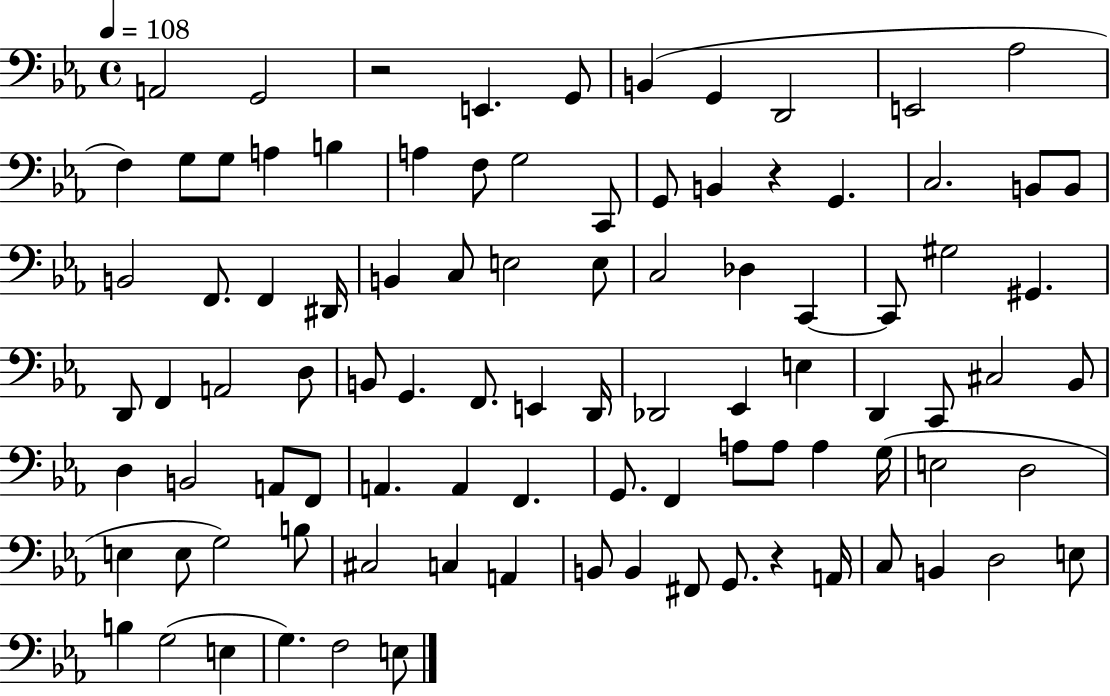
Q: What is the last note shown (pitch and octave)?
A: E3